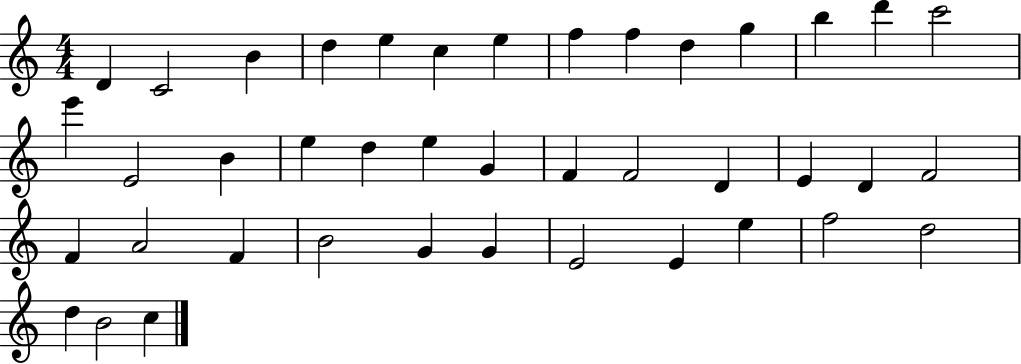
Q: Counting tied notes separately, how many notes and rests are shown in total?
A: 41